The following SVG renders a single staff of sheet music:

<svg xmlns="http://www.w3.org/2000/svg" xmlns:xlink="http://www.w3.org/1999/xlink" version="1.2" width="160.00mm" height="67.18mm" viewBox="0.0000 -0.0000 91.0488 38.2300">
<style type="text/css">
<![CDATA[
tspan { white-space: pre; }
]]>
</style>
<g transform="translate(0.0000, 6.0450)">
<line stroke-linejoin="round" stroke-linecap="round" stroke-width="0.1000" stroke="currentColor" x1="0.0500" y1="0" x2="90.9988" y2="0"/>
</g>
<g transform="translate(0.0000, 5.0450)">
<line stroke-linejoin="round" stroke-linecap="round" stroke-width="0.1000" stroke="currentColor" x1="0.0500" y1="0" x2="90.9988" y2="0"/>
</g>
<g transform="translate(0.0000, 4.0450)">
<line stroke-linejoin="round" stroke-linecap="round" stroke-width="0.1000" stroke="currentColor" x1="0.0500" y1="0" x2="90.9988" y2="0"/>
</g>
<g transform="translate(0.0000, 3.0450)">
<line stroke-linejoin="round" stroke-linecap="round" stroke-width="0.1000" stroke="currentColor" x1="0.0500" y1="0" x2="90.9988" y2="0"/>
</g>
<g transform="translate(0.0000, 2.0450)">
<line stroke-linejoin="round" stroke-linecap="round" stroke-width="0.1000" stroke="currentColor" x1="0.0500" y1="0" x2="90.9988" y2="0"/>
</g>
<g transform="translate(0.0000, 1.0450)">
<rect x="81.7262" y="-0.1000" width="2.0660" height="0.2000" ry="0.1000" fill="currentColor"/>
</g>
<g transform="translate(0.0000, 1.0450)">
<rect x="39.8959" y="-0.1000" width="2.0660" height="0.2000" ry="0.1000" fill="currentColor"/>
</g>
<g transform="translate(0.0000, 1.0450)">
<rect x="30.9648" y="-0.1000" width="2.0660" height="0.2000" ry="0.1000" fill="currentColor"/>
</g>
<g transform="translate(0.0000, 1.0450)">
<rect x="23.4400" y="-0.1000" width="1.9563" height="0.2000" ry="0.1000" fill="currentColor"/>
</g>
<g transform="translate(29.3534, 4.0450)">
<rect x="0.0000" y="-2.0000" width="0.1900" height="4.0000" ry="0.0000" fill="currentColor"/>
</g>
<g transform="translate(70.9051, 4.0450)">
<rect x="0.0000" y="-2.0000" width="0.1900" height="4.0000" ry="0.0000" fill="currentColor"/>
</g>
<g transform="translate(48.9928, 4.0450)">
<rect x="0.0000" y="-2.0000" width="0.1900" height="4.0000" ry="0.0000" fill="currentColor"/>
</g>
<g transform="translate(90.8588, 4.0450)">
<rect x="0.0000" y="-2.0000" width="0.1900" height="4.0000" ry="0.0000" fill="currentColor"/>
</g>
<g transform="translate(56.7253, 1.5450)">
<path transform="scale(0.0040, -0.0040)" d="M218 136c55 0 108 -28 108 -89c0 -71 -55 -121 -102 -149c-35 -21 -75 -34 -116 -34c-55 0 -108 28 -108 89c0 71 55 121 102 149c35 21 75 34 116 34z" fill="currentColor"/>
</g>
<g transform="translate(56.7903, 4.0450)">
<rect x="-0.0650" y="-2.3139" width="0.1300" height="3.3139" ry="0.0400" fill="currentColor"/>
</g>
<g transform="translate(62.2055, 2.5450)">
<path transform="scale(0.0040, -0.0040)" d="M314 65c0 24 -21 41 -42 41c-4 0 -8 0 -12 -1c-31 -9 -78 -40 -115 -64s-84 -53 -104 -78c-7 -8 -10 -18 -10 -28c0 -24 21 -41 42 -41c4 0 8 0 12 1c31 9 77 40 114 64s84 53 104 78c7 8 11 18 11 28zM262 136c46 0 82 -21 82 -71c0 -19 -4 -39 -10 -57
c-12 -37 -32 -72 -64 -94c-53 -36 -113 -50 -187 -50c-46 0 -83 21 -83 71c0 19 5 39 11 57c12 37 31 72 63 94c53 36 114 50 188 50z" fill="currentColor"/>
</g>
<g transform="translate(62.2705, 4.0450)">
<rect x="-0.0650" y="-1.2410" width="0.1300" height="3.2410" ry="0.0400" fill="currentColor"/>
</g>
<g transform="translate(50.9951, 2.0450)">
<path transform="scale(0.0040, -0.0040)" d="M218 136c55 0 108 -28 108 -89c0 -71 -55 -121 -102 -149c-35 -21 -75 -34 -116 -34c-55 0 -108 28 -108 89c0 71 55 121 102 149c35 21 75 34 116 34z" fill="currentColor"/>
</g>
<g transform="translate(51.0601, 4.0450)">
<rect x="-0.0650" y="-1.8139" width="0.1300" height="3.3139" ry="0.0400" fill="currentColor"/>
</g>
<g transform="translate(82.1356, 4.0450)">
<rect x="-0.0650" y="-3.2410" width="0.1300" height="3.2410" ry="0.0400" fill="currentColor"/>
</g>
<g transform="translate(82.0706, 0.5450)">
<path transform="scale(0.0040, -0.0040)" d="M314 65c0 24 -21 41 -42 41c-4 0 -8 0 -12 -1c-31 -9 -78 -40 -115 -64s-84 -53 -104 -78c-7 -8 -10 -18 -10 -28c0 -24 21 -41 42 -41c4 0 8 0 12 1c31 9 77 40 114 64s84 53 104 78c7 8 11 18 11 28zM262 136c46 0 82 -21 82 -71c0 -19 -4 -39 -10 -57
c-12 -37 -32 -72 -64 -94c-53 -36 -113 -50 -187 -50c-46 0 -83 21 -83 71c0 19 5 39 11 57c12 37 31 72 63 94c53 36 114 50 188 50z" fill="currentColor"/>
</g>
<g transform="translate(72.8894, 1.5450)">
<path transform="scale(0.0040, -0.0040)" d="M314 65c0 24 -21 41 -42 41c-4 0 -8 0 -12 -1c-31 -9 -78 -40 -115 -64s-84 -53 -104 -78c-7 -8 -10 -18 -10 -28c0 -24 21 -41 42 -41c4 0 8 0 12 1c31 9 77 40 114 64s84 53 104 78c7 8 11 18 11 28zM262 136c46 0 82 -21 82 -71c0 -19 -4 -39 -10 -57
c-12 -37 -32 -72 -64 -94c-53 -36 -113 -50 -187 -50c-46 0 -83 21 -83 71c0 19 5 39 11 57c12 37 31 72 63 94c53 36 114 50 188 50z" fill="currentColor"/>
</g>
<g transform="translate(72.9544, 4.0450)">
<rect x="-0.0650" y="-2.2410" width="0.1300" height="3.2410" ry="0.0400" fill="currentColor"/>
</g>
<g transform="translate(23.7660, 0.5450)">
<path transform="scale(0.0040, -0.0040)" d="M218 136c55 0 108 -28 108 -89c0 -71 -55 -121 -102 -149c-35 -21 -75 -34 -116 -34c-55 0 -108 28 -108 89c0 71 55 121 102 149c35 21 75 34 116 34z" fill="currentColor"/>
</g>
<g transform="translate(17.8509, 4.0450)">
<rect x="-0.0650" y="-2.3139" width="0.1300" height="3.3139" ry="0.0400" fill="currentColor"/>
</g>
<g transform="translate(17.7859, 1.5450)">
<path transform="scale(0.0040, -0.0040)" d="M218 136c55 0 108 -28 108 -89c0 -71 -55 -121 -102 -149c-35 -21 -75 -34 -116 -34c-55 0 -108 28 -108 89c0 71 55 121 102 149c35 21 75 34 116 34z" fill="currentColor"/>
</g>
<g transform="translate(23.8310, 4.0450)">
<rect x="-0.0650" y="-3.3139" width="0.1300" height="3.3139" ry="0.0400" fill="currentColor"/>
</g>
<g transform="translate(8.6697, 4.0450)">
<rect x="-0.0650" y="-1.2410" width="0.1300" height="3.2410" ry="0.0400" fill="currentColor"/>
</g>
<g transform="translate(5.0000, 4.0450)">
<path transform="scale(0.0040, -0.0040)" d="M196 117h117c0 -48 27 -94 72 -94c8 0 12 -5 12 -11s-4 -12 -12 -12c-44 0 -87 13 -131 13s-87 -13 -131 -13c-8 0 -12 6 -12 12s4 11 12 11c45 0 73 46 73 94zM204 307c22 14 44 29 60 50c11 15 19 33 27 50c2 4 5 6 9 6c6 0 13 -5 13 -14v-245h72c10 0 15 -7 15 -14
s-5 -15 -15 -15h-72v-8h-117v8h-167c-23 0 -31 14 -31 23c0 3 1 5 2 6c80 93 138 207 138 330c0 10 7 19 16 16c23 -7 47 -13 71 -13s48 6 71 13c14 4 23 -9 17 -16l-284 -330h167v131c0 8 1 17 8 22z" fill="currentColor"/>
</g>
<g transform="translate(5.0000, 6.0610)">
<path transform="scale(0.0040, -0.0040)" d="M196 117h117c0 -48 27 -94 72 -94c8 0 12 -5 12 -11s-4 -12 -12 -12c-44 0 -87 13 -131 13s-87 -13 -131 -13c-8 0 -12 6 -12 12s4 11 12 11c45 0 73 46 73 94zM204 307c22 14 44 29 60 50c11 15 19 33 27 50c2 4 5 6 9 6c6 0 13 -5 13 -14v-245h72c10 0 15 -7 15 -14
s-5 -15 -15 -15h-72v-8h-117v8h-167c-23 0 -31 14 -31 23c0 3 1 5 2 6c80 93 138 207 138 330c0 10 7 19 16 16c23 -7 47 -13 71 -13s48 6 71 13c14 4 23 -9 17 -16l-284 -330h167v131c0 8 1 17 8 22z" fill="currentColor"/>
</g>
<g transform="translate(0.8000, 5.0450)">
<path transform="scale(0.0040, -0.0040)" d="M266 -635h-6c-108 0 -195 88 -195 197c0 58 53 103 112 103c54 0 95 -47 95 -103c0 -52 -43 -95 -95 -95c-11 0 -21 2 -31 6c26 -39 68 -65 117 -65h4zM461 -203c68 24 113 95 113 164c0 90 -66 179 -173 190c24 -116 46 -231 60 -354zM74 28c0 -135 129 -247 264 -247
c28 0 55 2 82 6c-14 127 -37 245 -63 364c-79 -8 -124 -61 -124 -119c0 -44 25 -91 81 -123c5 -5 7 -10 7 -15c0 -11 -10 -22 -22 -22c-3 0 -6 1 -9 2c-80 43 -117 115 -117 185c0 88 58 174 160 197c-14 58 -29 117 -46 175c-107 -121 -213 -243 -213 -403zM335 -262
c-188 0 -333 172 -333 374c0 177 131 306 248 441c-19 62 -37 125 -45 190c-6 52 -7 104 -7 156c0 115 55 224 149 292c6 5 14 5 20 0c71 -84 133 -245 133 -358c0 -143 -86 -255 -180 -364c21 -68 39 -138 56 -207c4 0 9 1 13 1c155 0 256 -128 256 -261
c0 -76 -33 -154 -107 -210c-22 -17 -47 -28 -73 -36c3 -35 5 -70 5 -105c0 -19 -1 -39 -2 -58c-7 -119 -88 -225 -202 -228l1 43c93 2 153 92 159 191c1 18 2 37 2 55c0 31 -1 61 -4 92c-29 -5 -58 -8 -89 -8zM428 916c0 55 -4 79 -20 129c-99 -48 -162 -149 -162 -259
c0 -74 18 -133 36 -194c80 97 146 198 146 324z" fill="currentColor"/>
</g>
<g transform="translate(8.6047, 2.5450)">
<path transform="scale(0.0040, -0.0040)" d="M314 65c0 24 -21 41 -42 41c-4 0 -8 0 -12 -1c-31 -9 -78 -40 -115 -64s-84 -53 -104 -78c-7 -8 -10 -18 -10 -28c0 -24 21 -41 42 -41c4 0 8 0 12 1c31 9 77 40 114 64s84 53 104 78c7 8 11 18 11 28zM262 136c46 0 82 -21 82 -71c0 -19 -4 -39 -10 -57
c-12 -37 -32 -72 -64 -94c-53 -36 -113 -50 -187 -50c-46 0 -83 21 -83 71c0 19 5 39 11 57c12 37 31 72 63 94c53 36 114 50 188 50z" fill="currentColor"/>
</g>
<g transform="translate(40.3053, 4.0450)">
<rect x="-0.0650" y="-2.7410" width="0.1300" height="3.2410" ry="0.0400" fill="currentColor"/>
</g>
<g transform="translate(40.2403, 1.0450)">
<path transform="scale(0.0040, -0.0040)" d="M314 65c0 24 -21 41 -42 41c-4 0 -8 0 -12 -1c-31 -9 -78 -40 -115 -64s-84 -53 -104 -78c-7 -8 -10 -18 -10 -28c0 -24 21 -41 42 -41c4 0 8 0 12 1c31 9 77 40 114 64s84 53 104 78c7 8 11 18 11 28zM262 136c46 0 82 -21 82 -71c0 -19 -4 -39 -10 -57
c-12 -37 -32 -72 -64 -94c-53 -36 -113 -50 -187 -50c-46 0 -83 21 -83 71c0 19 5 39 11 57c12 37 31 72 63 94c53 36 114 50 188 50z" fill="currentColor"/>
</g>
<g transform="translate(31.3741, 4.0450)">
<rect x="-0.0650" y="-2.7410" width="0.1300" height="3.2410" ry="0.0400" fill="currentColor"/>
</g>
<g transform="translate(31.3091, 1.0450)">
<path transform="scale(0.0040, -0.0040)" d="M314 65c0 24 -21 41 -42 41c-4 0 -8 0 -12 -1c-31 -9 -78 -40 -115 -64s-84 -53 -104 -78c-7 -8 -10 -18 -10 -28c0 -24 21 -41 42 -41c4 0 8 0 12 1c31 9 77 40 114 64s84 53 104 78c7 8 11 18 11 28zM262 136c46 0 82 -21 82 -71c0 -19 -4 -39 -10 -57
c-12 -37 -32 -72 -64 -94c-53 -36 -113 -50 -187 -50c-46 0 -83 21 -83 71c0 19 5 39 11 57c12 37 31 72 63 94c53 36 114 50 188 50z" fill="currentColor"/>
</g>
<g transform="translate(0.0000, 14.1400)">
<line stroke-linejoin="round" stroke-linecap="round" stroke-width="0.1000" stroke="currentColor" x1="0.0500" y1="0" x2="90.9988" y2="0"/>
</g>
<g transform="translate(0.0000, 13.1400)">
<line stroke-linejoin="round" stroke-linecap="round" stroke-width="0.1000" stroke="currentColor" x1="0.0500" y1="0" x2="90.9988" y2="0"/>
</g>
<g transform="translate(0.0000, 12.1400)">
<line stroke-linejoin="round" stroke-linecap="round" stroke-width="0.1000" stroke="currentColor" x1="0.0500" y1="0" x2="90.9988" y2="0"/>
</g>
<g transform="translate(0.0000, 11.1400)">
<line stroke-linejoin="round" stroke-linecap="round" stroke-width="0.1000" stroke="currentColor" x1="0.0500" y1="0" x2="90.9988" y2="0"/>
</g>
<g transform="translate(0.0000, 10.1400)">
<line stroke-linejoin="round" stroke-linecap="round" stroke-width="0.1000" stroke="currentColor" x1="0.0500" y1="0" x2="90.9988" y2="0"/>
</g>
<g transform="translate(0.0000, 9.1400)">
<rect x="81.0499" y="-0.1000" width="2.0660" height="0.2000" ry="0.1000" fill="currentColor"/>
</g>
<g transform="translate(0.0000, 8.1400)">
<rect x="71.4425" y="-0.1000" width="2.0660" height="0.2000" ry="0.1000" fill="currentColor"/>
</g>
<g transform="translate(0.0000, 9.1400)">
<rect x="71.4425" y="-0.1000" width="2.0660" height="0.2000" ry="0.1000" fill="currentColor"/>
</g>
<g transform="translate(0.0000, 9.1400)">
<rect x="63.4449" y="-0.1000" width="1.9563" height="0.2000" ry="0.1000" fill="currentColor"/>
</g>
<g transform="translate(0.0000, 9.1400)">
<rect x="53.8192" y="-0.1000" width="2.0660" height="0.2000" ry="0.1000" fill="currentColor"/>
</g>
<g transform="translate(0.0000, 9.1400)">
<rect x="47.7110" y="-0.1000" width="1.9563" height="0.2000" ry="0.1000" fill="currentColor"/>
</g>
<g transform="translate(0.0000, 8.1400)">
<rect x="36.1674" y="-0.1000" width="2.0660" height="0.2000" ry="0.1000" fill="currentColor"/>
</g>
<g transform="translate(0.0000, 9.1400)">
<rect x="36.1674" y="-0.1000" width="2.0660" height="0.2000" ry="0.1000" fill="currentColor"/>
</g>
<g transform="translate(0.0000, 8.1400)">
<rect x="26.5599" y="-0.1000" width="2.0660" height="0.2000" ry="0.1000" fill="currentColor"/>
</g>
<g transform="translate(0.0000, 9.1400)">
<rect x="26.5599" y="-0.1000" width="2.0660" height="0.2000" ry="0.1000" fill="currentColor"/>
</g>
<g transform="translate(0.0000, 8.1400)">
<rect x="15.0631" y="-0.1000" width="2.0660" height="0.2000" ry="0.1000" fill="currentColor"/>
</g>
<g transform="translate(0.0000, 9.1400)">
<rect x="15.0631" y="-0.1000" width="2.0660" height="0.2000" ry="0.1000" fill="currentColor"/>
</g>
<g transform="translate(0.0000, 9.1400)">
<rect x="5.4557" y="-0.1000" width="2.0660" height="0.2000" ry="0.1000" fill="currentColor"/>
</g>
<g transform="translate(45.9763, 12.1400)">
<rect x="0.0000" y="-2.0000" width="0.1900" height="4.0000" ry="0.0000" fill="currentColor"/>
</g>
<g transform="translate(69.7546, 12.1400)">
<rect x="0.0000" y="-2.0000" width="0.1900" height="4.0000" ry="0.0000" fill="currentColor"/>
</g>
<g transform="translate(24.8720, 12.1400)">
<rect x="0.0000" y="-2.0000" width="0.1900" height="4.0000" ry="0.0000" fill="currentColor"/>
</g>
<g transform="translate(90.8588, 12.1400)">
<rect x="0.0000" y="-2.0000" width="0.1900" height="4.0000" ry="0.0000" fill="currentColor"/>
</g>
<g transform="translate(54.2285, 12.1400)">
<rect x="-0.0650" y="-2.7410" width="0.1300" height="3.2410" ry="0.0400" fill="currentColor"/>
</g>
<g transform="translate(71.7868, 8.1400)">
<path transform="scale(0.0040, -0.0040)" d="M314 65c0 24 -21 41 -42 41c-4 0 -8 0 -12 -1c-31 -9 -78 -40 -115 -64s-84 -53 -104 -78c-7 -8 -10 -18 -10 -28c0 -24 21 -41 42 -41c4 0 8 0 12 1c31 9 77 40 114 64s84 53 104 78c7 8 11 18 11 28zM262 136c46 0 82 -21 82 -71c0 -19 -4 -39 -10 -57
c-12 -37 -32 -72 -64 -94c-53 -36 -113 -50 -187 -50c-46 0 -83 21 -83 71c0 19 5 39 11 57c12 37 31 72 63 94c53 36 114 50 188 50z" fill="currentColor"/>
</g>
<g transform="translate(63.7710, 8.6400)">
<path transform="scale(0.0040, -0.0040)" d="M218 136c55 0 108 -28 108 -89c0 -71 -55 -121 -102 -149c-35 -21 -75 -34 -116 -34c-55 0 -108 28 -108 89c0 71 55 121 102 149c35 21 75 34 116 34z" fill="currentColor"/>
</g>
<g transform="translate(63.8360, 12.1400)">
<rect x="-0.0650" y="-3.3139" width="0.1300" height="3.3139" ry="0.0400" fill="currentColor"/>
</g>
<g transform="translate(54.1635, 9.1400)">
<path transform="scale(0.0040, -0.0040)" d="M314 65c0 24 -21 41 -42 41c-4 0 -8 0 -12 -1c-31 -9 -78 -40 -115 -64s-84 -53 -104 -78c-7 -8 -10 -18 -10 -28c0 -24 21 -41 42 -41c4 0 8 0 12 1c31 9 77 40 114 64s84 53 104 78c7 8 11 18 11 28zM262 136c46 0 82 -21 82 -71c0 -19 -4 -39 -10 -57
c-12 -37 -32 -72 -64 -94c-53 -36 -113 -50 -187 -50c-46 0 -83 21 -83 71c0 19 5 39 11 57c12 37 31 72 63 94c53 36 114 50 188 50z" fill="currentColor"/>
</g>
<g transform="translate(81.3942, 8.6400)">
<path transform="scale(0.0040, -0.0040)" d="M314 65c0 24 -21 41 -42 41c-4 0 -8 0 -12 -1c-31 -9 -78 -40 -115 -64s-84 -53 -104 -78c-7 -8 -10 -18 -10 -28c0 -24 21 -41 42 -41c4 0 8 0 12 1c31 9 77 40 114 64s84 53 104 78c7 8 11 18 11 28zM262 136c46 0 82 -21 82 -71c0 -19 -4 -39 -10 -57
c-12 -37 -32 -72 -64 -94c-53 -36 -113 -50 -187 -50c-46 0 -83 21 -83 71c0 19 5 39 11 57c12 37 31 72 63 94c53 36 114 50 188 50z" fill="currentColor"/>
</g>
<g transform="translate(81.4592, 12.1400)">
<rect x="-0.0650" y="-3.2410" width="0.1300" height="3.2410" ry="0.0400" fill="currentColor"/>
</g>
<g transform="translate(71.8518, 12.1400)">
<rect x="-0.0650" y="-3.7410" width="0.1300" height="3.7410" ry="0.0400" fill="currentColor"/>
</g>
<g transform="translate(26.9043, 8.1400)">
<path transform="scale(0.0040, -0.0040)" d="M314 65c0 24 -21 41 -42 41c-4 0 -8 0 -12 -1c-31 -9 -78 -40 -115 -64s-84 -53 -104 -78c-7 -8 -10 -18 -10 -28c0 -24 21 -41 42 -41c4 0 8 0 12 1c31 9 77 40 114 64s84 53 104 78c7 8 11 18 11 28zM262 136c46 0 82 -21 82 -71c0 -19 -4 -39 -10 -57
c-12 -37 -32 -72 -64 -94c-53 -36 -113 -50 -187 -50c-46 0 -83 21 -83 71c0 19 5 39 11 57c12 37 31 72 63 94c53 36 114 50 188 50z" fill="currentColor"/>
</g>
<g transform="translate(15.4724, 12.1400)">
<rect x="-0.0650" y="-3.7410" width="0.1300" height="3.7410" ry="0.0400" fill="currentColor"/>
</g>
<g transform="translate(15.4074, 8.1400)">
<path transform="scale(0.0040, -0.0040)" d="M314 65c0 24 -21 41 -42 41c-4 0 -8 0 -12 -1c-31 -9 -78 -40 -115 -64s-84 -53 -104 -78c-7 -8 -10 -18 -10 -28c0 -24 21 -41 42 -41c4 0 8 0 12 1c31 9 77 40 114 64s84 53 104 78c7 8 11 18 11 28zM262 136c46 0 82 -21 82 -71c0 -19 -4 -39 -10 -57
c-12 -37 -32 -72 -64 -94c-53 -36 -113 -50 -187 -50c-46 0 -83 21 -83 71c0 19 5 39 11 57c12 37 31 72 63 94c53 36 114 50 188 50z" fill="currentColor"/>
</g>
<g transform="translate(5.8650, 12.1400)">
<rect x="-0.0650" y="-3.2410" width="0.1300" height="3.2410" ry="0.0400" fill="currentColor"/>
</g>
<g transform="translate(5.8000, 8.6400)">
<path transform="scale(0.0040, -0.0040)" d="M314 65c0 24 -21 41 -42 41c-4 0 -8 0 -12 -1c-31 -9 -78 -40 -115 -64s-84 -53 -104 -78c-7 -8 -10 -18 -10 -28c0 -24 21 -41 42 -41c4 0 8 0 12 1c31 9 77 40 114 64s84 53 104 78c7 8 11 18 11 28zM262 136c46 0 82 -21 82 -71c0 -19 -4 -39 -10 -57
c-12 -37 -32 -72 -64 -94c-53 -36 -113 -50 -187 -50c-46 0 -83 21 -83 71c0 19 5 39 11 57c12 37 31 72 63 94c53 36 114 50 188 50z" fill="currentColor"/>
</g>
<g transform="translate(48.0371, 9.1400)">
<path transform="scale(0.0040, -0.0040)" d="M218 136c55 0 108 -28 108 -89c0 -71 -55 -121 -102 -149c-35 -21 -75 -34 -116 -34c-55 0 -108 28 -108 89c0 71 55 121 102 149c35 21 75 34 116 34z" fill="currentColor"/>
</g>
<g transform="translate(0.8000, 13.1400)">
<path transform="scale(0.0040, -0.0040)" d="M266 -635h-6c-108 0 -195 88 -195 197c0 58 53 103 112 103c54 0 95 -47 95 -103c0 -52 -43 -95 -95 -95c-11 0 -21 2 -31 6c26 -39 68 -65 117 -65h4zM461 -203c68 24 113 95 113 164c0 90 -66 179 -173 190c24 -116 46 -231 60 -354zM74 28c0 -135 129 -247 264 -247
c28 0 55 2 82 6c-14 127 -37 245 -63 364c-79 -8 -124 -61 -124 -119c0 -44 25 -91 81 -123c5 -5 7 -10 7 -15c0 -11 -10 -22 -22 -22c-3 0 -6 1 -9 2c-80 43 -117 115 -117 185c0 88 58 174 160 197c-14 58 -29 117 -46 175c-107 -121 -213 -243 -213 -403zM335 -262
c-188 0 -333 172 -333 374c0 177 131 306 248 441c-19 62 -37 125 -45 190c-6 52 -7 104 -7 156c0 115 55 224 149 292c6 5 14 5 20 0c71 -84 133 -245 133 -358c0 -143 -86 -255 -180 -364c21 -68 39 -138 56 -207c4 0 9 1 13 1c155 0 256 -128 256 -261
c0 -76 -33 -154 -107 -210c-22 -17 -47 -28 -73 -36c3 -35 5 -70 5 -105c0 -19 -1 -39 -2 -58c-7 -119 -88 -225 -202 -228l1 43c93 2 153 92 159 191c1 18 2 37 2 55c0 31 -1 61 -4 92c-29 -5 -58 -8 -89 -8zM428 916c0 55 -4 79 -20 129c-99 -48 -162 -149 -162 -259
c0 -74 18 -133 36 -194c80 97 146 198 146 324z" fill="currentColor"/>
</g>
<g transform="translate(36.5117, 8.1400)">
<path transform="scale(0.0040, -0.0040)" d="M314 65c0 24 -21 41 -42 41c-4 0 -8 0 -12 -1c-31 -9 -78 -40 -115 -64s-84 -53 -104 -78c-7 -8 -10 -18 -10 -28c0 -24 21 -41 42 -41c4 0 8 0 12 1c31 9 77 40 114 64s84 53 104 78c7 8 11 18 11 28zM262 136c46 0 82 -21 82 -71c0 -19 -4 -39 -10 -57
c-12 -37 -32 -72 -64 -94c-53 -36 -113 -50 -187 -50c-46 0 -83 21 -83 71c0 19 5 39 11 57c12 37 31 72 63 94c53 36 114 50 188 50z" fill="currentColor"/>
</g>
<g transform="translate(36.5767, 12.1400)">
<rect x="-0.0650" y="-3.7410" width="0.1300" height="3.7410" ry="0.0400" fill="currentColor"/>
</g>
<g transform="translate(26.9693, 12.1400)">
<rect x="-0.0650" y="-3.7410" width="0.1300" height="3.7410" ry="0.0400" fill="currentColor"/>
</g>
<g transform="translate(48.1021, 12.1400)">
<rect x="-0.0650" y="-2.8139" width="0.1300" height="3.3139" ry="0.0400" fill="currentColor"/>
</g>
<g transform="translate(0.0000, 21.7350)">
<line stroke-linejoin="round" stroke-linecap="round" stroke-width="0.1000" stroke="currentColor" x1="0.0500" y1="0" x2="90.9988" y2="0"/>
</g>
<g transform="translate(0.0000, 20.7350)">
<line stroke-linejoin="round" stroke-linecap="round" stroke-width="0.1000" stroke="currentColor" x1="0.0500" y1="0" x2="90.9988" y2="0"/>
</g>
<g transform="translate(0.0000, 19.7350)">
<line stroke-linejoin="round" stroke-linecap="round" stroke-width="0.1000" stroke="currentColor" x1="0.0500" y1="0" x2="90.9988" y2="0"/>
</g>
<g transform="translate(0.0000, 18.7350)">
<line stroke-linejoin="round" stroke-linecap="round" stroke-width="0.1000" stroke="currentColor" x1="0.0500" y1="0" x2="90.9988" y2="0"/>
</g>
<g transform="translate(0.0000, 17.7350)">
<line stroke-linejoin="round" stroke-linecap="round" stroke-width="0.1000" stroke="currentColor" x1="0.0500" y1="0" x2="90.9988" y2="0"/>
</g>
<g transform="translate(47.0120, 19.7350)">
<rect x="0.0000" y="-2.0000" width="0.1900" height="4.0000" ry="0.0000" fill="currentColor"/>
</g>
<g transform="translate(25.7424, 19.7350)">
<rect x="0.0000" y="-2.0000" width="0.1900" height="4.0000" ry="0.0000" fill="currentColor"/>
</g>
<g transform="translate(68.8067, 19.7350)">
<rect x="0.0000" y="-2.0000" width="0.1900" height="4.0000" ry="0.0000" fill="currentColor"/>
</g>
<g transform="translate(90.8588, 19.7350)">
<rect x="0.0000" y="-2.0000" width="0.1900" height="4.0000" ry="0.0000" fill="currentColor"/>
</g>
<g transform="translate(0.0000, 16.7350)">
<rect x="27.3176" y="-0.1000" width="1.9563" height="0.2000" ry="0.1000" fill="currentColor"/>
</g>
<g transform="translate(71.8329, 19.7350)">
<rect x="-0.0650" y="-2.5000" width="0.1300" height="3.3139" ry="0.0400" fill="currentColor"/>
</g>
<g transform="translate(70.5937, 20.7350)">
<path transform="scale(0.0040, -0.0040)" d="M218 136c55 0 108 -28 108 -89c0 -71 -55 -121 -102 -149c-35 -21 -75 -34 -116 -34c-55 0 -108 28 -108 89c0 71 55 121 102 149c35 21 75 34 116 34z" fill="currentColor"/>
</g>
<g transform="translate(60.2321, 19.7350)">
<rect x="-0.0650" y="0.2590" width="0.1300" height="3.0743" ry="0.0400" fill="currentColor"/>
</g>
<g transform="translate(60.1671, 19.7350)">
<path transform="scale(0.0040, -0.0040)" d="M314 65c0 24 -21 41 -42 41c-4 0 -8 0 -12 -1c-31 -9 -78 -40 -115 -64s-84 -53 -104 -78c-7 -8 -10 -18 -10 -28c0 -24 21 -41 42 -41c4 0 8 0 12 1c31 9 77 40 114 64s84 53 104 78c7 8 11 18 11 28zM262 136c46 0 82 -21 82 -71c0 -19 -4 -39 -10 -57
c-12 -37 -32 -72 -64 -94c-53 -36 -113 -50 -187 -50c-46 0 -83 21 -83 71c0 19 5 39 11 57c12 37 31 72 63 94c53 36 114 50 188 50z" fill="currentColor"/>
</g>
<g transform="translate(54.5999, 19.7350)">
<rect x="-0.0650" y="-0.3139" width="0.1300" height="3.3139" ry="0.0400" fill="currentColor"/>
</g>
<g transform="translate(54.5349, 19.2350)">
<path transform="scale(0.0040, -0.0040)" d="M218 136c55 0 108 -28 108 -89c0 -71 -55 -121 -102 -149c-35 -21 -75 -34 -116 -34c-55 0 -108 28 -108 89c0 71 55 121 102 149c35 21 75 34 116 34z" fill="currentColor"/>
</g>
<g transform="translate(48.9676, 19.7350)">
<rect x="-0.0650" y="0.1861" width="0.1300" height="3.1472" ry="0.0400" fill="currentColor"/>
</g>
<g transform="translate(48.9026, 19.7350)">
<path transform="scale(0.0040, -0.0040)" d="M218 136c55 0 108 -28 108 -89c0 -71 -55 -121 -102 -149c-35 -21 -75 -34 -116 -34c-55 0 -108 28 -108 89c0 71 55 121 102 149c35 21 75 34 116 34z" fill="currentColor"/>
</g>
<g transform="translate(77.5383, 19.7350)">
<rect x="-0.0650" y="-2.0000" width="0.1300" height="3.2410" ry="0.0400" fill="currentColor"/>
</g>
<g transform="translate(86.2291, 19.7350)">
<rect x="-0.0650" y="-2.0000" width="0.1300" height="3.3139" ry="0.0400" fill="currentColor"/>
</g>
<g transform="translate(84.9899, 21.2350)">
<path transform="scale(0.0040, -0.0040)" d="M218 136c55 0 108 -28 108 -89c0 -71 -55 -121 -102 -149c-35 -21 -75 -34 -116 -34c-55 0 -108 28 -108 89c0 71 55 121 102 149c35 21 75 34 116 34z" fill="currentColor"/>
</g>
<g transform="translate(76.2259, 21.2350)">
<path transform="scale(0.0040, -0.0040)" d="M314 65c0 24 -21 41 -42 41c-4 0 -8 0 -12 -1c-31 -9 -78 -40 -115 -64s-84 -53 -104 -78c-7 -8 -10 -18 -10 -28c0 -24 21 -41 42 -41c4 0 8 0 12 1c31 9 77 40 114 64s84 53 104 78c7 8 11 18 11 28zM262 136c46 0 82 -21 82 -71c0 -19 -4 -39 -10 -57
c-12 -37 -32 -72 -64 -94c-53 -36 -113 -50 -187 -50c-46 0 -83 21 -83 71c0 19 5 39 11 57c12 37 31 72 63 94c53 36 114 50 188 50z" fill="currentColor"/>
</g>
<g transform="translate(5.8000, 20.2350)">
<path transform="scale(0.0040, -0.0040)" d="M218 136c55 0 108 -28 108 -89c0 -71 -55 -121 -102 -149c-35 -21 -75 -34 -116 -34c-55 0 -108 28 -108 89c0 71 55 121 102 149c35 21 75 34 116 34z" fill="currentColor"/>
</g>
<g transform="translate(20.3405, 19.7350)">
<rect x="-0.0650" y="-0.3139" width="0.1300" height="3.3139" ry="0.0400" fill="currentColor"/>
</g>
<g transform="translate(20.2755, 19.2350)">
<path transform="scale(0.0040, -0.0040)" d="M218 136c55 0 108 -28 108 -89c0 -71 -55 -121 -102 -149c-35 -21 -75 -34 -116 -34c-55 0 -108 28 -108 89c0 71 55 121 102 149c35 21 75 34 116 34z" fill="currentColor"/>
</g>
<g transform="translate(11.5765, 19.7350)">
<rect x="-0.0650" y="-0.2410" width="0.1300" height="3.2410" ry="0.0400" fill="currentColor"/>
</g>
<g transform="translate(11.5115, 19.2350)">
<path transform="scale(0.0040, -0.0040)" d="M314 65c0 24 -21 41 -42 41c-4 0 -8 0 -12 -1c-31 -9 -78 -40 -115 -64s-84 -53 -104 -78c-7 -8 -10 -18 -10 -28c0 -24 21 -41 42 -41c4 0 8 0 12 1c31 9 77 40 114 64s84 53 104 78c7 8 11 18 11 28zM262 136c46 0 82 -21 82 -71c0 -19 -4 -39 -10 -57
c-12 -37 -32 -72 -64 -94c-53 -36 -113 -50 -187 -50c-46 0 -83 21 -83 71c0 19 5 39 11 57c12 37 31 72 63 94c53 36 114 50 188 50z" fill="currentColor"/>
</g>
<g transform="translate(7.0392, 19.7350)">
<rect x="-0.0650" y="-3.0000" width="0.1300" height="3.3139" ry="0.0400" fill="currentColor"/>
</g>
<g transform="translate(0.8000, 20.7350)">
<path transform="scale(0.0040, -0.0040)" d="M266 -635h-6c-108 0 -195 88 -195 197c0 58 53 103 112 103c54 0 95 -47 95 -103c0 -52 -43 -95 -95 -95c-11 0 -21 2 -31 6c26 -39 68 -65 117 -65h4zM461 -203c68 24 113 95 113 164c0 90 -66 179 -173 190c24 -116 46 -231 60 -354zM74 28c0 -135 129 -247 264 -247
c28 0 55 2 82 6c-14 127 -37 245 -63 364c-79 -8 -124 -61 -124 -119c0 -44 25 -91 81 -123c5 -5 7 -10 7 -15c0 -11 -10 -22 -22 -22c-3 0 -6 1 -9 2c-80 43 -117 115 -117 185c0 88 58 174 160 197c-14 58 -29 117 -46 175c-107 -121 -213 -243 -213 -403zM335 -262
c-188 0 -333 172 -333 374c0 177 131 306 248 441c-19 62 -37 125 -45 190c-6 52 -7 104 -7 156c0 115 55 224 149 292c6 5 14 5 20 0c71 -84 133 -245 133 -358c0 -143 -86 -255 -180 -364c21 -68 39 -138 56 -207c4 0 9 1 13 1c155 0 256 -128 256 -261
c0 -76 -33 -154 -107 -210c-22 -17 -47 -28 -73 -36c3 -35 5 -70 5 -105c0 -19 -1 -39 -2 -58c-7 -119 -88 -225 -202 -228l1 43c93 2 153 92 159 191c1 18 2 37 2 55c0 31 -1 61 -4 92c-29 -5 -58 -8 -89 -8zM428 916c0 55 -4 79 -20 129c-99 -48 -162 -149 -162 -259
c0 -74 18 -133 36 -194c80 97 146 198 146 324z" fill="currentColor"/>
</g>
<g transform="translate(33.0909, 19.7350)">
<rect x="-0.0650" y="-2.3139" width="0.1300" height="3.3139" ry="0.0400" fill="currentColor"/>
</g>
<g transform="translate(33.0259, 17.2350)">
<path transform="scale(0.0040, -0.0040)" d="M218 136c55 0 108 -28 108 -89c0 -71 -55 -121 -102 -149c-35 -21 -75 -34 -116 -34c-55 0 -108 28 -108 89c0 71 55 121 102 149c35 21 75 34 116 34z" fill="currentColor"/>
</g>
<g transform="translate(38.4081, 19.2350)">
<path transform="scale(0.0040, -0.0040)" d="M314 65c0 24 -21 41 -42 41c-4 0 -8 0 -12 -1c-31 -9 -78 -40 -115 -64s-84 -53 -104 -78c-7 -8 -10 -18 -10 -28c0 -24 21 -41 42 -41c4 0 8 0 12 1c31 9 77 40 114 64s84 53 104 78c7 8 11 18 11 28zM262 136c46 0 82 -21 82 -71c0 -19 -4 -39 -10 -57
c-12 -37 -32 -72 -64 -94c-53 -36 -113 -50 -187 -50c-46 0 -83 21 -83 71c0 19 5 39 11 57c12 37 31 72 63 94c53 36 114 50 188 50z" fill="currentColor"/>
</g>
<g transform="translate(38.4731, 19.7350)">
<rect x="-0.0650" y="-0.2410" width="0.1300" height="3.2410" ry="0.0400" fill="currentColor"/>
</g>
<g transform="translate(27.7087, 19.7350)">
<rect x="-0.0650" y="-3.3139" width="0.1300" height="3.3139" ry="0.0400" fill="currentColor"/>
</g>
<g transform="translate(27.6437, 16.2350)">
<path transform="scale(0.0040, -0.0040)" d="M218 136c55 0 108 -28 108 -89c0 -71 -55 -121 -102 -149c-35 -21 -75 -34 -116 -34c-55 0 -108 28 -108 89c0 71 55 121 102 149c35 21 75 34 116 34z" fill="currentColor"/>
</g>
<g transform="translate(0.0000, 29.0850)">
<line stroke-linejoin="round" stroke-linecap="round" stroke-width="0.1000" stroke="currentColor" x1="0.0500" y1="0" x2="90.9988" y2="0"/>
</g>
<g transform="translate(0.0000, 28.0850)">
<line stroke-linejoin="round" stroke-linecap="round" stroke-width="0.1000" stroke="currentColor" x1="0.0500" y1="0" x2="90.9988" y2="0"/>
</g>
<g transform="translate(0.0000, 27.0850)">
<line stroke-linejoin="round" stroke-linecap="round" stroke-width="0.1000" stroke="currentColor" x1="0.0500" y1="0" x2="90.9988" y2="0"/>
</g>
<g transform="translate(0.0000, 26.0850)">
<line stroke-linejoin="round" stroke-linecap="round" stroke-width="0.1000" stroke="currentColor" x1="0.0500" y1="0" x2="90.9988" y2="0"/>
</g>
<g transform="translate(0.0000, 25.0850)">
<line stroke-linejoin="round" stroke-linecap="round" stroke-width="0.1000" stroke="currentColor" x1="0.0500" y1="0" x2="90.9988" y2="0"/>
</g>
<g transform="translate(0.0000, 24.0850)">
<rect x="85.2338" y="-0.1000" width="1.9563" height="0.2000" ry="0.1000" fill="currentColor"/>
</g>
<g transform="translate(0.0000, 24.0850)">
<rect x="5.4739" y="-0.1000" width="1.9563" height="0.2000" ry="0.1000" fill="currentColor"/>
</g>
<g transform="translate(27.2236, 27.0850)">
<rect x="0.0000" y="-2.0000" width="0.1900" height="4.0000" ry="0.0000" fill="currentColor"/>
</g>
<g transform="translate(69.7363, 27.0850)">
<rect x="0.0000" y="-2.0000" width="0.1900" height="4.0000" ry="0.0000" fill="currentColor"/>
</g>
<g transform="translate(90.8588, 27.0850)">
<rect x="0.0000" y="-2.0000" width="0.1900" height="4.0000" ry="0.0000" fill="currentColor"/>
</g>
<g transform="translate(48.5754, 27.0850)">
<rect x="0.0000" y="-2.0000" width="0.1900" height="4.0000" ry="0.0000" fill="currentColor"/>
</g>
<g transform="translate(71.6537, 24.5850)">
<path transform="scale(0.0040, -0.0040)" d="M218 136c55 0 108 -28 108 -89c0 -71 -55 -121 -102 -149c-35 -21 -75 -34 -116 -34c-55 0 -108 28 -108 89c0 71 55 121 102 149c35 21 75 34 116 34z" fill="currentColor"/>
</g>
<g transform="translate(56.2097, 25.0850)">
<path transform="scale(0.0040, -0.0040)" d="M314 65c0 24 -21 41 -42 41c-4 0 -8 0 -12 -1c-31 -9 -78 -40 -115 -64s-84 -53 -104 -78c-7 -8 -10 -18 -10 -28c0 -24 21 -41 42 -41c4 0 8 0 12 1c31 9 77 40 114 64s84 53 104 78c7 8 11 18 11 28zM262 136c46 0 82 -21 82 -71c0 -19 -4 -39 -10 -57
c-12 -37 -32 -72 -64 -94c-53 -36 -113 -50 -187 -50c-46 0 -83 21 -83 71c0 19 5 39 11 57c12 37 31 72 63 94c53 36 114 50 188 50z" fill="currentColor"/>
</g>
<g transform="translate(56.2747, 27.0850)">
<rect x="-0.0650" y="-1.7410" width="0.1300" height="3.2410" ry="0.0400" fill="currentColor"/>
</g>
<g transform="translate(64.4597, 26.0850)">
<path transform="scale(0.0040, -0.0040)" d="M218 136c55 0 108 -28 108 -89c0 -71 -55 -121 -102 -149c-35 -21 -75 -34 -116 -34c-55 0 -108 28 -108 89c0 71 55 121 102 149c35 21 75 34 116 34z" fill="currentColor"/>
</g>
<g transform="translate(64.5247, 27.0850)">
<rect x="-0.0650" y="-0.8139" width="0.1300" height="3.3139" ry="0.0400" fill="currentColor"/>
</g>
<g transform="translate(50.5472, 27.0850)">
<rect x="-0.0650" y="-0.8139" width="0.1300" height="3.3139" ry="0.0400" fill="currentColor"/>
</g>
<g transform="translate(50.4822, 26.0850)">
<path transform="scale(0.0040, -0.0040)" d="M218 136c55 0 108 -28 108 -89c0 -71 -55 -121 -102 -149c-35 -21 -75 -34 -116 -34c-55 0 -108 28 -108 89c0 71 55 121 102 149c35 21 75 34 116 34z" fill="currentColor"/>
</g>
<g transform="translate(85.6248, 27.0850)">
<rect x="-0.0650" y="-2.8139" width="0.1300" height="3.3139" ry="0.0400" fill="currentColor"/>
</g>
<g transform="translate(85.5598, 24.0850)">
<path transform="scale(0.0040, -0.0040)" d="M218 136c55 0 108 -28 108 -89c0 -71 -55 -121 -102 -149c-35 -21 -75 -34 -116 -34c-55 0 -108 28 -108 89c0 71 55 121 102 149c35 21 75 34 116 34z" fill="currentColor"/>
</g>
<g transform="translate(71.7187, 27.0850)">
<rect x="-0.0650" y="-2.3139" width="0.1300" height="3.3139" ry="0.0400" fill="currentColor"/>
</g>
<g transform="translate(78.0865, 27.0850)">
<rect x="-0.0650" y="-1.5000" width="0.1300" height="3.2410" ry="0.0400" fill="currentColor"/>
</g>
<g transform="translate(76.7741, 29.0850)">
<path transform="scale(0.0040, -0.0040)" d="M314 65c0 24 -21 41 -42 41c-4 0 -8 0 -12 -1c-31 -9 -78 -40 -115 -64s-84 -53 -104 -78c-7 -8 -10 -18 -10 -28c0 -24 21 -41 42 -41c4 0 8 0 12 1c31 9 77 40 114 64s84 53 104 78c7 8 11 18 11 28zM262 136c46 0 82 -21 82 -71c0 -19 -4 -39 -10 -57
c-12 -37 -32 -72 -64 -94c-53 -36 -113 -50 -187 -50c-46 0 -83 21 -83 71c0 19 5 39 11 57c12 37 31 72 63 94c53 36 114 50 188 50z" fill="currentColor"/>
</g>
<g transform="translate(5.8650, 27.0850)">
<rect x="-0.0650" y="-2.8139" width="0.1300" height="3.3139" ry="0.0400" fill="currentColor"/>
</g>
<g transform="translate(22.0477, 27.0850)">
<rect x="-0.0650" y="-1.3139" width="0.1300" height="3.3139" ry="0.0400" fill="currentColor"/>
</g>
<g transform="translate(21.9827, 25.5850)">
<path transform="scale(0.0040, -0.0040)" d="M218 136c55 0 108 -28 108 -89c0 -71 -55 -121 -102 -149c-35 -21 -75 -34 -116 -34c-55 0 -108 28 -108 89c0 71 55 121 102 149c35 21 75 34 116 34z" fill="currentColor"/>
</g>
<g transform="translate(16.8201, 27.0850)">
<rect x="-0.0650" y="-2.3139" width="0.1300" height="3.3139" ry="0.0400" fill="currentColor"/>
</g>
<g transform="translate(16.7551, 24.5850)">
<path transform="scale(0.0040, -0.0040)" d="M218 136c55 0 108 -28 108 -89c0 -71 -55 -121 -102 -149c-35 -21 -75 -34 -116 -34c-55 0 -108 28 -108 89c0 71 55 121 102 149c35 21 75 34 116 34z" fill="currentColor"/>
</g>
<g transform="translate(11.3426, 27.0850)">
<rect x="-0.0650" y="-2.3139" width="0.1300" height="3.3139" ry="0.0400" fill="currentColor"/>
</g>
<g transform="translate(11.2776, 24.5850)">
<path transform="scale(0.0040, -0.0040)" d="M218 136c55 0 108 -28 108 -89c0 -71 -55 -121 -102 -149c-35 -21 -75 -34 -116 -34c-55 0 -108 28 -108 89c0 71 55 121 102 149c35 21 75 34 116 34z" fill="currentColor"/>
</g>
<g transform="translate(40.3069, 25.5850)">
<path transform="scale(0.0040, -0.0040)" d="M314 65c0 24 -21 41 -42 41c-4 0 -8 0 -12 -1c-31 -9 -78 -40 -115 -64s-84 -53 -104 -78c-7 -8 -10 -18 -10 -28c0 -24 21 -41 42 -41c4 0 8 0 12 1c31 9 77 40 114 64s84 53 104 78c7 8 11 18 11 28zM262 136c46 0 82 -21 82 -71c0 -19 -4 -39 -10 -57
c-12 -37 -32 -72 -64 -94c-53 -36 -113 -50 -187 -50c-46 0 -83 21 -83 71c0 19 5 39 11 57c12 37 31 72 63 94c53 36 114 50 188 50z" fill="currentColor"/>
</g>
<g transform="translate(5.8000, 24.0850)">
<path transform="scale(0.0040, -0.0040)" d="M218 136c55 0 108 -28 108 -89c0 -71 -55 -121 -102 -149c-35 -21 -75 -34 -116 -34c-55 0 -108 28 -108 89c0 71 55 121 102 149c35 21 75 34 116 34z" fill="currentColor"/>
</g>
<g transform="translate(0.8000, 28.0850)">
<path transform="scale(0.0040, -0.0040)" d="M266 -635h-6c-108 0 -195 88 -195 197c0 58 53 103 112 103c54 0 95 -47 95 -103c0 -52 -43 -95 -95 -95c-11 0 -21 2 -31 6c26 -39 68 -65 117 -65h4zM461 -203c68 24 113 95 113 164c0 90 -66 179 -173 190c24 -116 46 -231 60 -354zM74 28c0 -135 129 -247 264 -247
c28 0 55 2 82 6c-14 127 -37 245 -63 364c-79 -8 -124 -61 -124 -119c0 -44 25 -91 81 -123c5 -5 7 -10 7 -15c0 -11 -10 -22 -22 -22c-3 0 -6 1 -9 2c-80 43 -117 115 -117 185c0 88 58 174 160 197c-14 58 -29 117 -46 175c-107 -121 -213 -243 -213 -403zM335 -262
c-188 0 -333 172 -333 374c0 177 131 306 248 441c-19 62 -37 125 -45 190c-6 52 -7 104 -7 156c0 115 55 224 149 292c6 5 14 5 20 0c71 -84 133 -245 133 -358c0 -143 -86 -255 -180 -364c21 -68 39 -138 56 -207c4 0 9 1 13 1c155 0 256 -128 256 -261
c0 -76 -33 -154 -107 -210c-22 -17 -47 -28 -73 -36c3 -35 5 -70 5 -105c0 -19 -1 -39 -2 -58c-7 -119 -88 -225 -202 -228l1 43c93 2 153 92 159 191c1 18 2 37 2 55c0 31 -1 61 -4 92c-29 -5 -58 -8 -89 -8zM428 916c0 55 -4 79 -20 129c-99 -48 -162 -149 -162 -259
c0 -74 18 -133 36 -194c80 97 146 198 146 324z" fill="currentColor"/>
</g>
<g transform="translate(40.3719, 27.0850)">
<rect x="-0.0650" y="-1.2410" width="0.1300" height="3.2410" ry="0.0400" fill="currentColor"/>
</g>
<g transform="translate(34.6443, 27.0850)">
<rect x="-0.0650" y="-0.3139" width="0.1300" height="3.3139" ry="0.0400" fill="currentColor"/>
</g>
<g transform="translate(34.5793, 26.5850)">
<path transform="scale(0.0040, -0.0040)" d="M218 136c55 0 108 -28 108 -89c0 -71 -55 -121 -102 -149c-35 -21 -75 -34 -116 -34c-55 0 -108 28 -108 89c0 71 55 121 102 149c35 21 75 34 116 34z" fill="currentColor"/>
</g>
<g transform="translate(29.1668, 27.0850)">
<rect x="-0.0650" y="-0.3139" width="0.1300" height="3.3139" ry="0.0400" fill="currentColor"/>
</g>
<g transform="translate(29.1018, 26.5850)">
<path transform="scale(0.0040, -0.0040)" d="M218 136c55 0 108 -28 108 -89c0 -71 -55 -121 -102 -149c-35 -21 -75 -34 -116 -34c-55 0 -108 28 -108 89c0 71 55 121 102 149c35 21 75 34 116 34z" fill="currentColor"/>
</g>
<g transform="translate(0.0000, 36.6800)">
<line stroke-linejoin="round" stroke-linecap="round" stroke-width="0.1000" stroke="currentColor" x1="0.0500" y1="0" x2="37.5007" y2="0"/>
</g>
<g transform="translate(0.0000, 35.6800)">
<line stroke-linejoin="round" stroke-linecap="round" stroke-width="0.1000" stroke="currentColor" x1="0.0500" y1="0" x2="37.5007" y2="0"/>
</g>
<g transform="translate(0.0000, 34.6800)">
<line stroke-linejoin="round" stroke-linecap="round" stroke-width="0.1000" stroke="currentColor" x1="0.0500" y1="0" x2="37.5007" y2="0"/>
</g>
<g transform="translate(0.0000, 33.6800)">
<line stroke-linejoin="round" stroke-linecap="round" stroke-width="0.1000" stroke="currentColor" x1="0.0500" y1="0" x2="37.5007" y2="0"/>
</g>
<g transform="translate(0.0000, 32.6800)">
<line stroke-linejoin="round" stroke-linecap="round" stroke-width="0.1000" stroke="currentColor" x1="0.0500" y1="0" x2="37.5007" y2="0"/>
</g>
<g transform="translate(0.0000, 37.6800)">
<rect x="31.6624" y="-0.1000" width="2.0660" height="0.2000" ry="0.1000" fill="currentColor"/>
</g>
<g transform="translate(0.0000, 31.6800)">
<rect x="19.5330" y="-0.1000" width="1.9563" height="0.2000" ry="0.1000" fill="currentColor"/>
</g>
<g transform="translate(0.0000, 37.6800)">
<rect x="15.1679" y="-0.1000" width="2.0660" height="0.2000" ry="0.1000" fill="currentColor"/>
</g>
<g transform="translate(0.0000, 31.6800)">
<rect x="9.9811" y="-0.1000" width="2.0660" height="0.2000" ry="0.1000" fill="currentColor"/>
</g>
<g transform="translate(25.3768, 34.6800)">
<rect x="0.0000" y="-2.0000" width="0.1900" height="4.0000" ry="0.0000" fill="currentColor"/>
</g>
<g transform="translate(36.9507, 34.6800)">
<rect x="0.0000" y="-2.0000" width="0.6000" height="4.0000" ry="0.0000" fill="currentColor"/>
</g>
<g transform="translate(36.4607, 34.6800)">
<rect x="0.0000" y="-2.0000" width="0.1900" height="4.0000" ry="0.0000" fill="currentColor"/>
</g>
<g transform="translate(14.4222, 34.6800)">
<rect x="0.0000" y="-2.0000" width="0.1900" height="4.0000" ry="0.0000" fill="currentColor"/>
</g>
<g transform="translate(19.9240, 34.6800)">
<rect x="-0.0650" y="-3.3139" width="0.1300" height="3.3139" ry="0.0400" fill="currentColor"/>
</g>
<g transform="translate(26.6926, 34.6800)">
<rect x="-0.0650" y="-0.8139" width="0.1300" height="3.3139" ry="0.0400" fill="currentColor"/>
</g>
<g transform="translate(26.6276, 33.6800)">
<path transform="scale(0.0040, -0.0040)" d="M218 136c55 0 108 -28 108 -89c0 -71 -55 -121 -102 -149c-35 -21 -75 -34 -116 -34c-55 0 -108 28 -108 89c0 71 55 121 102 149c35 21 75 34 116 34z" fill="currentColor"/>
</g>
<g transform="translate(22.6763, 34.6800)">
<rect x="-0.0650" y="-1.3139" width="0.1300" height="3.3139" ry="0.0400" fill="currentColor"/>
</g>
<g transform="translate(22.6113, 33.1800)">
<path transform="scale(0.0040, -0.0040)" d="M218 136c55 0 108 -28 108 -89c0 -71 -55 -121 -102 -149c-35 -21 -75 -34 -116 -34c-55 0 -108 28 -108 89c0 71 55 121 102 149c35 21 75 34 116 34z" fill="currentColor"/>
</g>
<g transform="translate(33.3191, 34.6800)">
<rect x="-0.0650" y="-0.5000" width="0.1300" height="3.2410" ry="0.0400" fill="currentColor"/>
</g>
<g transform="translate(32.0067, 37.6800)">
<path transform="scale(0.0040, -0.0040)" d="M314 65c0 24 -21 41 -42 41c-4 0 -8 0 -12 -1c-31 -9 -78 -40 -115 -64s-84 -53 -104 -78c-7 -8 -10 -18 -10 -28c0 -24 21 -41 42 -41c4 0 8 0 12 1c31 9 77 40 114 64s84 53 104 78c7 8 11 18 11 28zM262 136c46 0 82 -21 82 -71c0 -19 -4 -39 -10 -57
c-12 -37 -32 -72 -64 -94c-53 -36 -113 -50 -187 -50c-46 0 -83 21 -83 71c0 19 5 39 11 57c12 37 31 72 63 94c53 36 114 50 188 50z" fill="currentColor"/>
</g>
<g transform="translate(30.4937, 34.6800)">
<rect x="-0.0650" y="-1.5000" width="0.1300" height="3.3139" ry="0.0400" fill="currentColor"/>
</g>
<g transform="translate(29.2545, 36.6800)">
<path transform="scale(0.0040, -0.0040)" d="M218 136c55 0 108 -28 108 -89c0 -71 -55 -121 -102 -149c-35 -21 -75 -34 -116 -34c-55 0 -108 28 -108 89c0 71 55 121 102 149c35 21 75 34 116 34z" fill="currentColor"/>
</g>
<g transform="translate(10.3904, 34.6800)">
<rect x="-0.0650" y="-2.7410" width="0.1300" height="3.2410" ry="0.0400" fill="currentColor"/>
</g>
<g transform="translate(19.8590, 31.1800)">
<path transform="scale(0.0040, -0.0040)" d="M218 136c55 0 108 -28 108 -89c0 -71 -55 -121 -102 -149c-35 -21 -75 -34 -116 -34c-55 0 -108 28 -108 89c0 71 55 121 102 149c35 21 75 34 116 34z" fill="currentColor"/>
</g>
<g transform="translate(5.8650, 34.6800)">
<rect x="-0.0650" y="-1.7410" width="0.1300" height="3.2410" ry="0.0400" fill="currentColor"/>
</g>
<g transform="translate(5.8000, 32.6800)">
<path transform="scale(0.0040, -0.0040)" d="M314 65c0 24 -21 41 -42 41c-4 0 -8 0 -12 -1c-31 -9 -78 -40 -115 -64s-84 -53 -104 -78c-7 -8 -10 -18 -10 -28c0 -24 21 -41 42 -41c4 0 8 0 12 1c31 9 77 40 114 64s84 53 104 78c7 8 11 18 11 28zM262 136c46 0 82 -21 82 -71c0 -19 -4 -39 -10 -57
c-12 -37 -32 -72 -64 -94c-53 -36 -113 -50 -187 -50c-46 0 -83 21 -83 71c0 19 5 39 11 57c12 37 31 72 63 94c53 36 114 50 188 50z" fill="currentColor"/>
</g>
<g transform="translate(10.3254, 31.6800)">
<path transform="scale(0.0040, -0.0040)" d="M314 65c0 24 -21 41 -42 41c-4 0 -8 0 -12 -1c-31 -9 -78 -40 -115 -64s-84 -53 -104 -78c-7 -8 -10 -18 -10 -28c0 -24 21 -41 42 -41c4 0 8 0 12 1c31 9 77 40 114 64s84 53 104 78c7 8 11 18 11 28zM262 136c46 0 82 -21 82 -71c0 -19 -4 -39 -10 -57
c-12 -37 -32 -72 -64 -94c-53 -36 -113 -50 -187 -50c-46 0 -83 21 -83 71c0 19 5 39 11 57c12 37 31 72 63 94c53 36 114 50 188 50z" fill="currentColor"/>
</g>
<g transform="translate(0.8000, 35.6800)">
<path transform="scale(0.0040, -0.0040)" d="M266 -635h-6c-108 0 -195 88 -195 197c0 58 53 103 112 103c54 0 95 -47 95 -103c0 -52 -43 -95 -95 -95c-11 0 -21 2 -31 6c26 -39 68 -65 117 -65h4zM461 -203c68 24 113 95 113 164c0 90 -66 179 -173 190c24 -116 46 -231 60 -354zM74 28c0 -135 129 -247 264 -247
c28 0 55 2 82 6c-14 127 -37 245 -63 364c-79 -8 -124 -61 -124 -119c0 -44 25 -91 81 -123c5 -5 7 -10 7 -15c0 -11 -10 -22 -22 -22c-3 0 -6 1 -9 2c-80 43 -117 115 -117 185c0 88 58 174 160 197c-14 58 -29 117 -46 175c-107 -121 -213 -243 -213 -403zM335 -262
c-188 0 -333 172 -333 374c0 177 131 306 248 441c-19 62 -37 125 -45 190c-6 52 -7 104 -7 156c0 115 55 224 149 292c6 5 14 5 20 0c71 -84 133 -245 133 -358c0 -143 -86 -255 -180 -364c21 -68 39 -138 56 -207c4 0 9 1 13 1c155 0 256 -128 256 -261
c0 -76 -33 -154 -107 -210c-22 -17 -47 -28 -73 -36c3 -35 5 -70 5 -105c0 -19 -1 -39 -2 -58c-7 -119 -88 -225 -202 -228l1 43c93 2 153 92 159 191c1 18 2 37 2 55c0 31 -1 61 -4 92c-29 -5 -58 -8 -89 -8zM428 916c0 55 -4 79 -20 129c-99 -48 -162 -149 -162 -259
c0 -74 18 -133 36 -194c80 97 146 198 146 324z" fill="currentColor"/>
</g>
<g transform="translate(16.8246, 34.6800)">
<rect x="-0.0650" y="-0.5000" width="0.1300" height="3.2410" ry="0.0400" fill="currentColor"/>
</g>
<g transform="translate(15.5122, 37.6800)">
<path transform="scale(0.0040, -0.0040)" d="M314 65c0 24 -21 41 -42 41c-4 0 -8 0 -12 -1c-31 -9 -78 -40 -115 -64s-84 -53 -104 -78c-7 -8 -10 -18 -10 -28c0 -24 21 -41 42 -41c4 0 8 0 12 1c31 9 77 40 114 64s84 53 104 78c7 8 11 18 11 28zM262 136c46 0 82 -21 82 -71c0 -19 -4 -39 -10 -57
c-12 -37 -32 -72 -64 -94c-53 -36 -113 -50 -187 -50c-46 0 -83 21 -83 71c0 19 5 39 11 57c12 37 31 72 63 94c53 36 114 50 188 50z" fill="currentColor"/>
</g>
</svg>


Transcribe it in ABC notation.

X:1
T:
M:4/4
L:1/8
K:C
e4 g2 b2 | a4 a4 | f2 g2 e4 | g4 b4 |
b4 c'4 | c'4 c'4 | a2 a4 b2 | c'4 b4 |
A2 c4 c2 | b2 g2 c4 | B2 c2 B4 | G2 F4 F2 |
a2 g2 g2 e2 | c2 c2 e4 | d2 f4 d2 | g2 E4 a2 |
f4 a4 | C4 b2 e2 | d2 E2 C4 |]